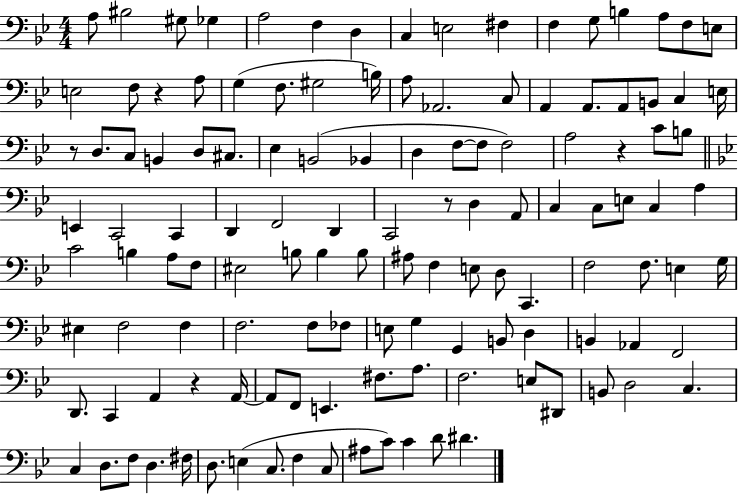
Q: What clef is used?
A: bass